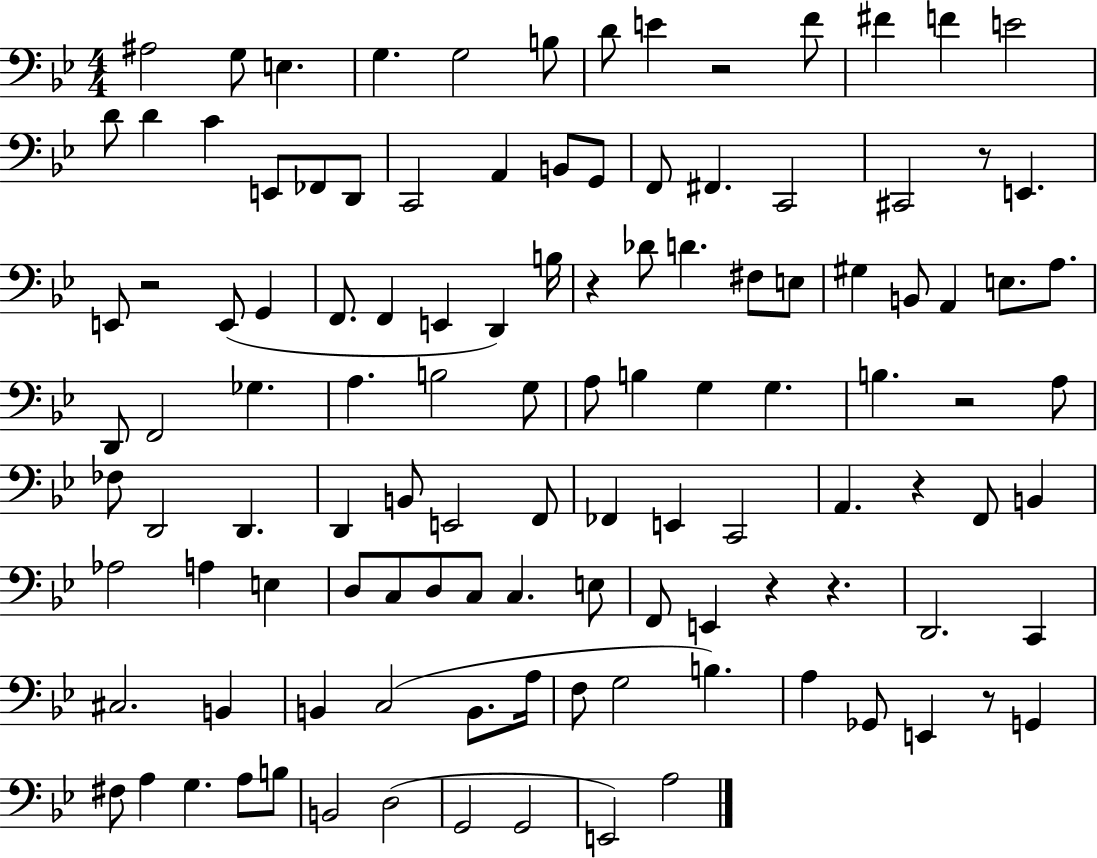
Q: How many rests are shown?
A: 9